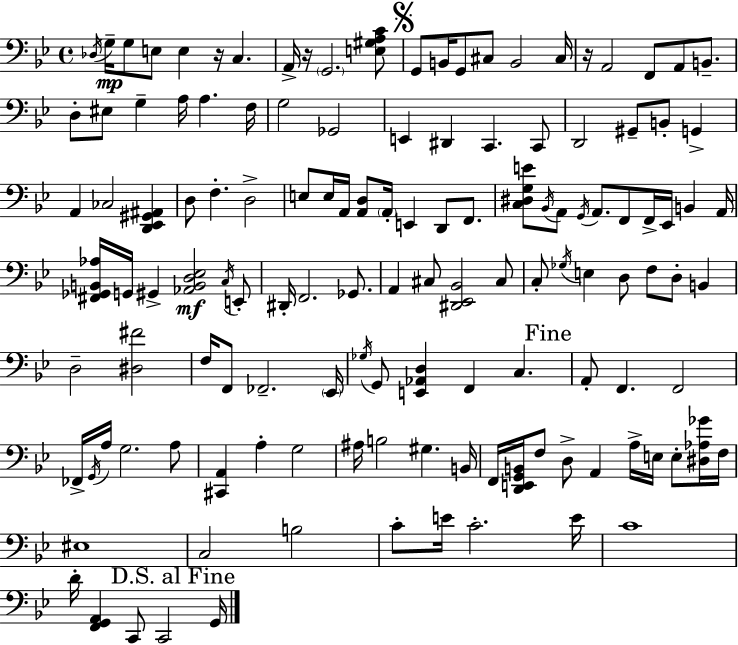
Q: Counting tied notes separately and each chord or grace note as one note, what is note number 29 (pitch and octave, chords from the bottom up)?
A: D#2